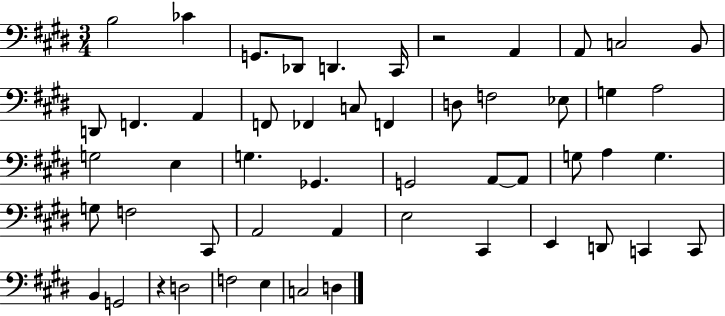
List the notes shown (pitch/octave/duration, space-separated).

B3/h Cb4/q G2/e. Db2/e D2/q. C#2/s R/h A2/q A2/e C3/h B2/e D2/e F2/q. A2/q F2/e Fb2/q C3/e F2/q D3/e F3/h Eb3/e G3/q A3/h G3/h E3/q G3/q. Gb2/q. G2/h A2/e A2/e G3/e A3/q G3/q. G3/e F3/h C#2/e A2/h A2/q E3/h C#2/q E2/q D2/e C2/q C2/e B2/q G2/h R/q D3/h F3/h E3/q C3/h D3/q